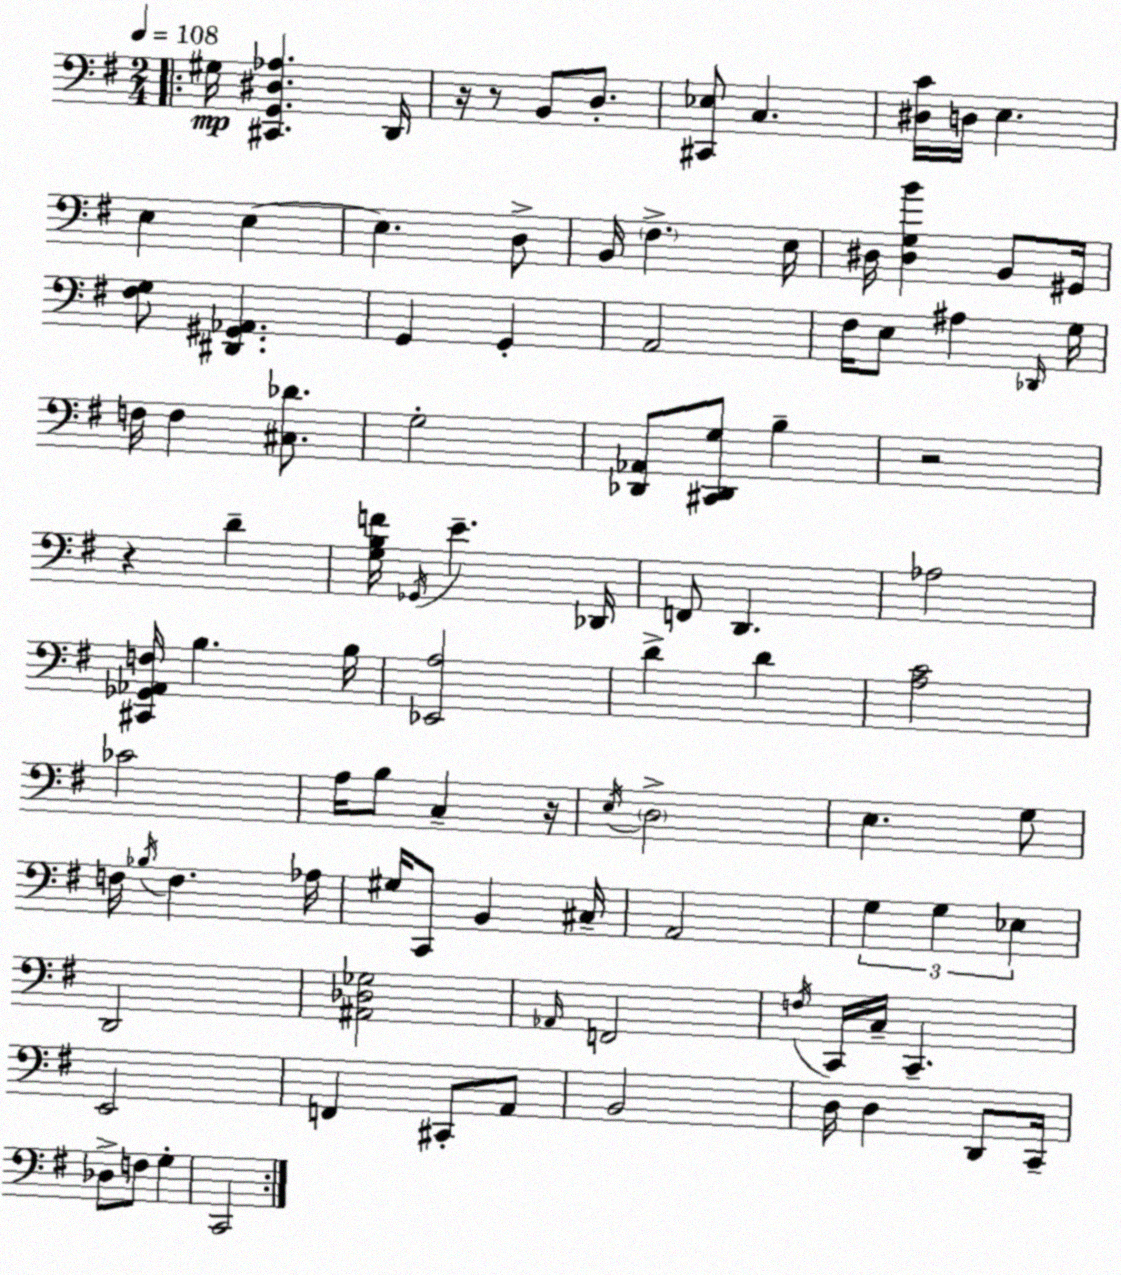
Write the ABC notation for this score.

X:1
T:
M:2/4
L:1/8
Q:1/4=108
K:G clef=bass
|: !mp!^G,/2 [^C,,=G,,^D,_A,]3 =D,,/2 | z/2 z B,, .D,3/2 | [^C,,_E,] =C,3 | [^D,C]/2 =D,/2 E,3 |
E,2 E,2- | E,3 !accent!D, | B,,/2 !accent!F,3 E,/2 | ^D,/2 [^D,G,B]2 B,, ^G,,/2 |
[F,G,] [^D,,^G,,_A,,]3 | G,,2 .G,,2 | A,,4 | F,/2 E, ^A,2 {_D,,/2} G,/2 |
=F,/2 =F,2 [^C,_D]3/2 | .G,4 | [_D,,_A,,] [^C,,_D,,G,] !tenuto!B,2 | z4 |
z2 !tenuto!D2 | [G,B,=F]/2 {/_G,,/2} !tenuto!E3 _D,,/2 | =F,, D,,3 | _A,4 |
[^C,,_G,,_A,,=F,]/2 B,3 B,/2 | [_E,,A,]4 | !accent!D2 D2 | [A,C]4 |
_C4 | A,/2 B, !tenuto!C,2 z/2 | {/E,/2} !accent!D,4 | E,3 G, |
=F,/2 {/_B,/2} =F,3 _A,/2 | ^G,/2 C,, B,,2 !tenuto!^C,/2 | A,,4 | (3G,2 G,2 _E,2 |
D,,4 | [^A,,_D,_G,]4 | {_A,,/2} =F,,4 | {/=F,/2} C,,/2 !tenuto!C,/2 !tenuto!C,,3 |
E,,4 | =F,,2 .^C,, A,, | B,,4 | D,/2 D,2 D,, !tenuto!C,,/2 |
!accent!_D, =F, .G,2 | C,,4 :|